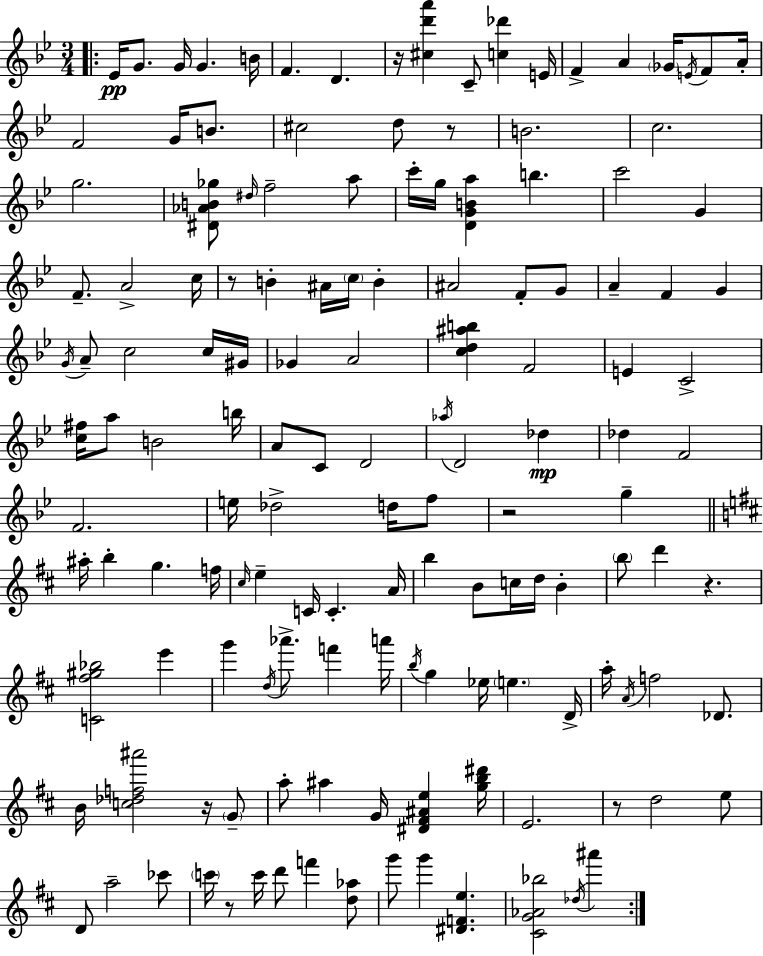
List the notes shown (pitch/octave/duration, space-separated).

Eb4/s G4/e. G4/s G4/q. B4/s F4/q. D4/q. R/s [C#5,D6,A6]/q C4/e [C5,Db6]/q E4/s F4/q A4/q Gb4/s {E4/s} F4/e A4/s F4/h G4/s B4/e. C#5/h D5/e R/e B4/h. C5/h. G5/h. [D#4,Ab4,B4,Gb5]/e {D#5/s} F5/h A5/e C6/s G5/s [D4,G4,B4,A5]/q B5/q. C6/h G4/q F4/e. A4/h C5/s R/e B4/q A#4/s C5/s B4/q A#4/h F4/e G4/e A4/q F4/q G4/q {G4/s} A4/e C5/h C5/s G#4/s Gb4/q A4/h [C5,D5,A#5,B5]/q F4/h E4/q C4/h [C5,F#5]/s A5/e B4/h B5/s A4/e C4/e D4/h {Ab5/s} D4/h Db5/q Db5/q F4/h F4/h. E5/s Db5/h D5/s F5/e R/h G5/q A#5/s B5/q G5/q. F5/s {C#5/s} E5/q C4/s C4/q. A4/s B5/q B4/e C5/s D5/s B4/q B5/e D6/q R/q. [C4,F#5,G#5,Bb5]/h E6/q G6/q {D5/s} Ab6/e. F6/q A6/s {B5/s} G5/q Eb5/s E5/q. D4/s A5/s {A4/s} F5/h Db4/e. B4/s [C5,Db5,F5,A#6]/h R/s G4/e A5/e A#5/q G4/s [D#4,F#4,A#4,E5]/q [G5,B5,D#6]/s E4/h. R/e D5/h E5/e D4/e A5/h Cb6/e C6/s R/e C6/s D6/e F6/q [D5,Ab5]/e G6/e G6/q [D#4,F4,E5]/q. [C#4,G4,Ab4,Bb5]/h {Db5/s} A#6/q